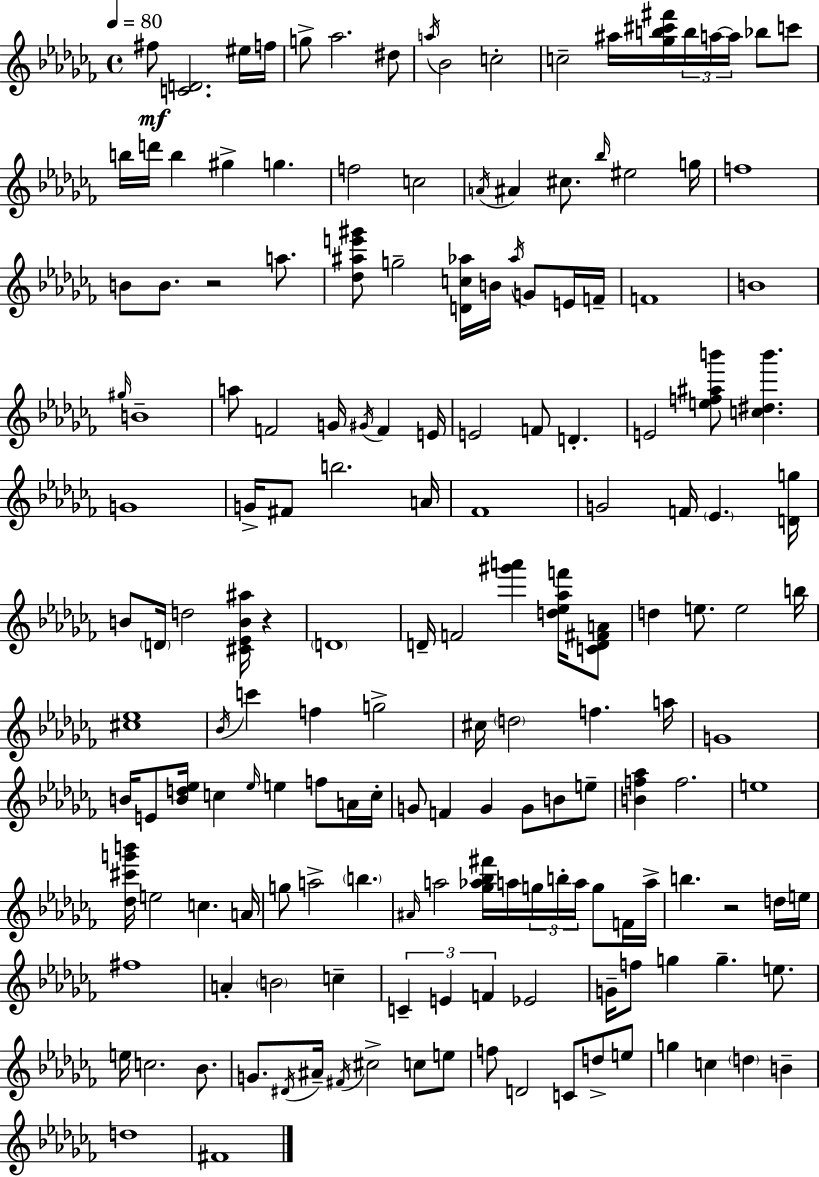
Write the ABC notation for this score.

X:1
T:
M:C
L:1/8
Q:1/4=80
K:Abm
!mf!^f [=C=D]6 ^e/2 =f/2 | !accent!=g a6 ^d | {/=a/2} B4 .=c4 | !tenuto!=c4 ^a/2 [g=b^c'^f']/2 (3=b/2 =a/2- =a/2 _b =c' |
=b/2 =d'/2 =b2 !accent!^g2 =g3 | =f4 =c4 | {/=A/2} ^A2 ^c3/2 {b/2} ^e4 =g/2 | =f8 |
=B =B3/2 z4 =a3/2 | [d^a=e'^g'] !tenuto!=g4 [=D=c_a]/2 =B/2 {/_a/2} =G =E/2 !tenuto!=F/2 | =F8 | =B8 |
{^g/2} !tenuto!=B8 | =a =F4 =G/2 {/^G/2} =F2 =E/2 | =E4 =F .=D3 | =E4 [=e=f^a=b'] [=c^d=b']3 |
=G8 | !accent!=G/2 ^F =b6 =A/2 | F8 | =G4 =F/2 E3 [=D=g]/2 |
=B =D/2 =d4 [^CE=B^a]/2 z2 | =D8 | !tenuto!=D/2 =F4 [^g'=a']2 [=de_a=f']/2 [=C=D^F=A] | =d2 =e3/2 =e4 =b/2 |
[^ce]8 | {/B/2} =c'2 =f2 !accent!=g4 | ^c/2 =d4 =f3 =a/2 | =G8 |
=B/2 =E [=B=d_e]/2 =c2 {_e/2} =e2 =f =A/2 .=c/2 | =G =F2 =G2 =G =B !tenuto!=e | [=B=fa]2 =f6 | =e8 |
[d^c'=g'=b']/2 =e4 =c3 =A/2 | =g !accent!=a4 =b3 | {^A/2} =a4 [g_ab^f']/2 =a/2 (3=g/2 .=b/2 =a/2 =g =F/2 !accent!=a/2 | =b3 z4 =d/2 =e/2 |
^f8 | .=A2 =B4 !tenuto!=c2 | (3!tenuto!=C2 =E2 =F2 _E4 | !tenuto!=G/2 =f =g2 !tenuto!=g3 =e3/2 |
=e/2 =c6 B3/2 | =G3/2 {/^D/2} !tenuto!^A/2 {/^F/2} !accent!^c4 =c =e | =f =D4 =C !accent!=d =e | =g2 =c2 =d2 !tenuto!=B2 |
=d8 | ^F8 |]